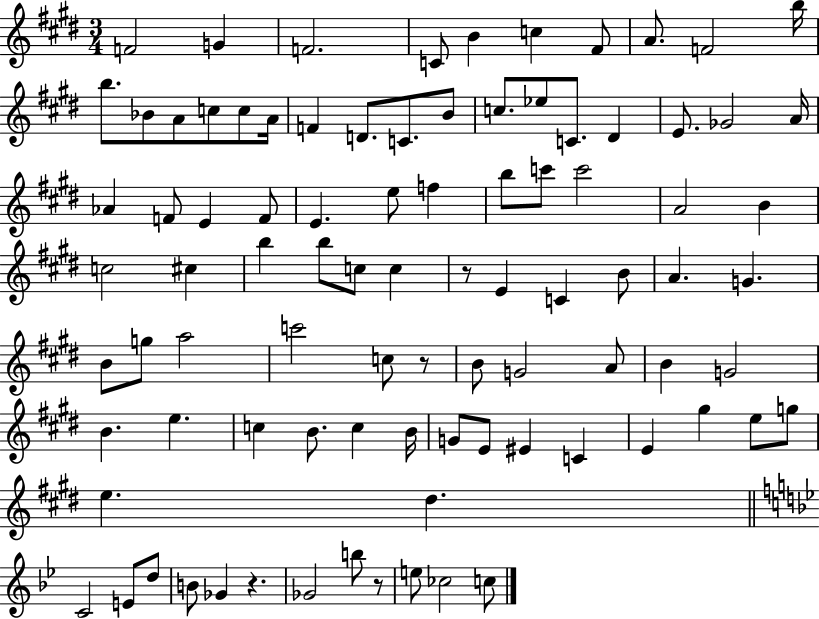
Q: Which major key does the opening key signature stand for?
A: E major